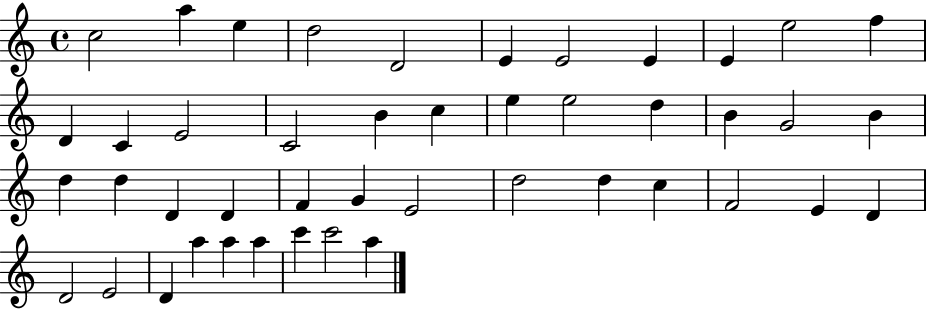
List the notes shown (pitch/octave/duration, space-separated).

C5/h A5/q E5/q D5/h D4/h E4/q E4/h E4/q E4/q E5/h F5/q D4/q C4/q E4/h C4/h B4/q C5/q E5/q E5/h D5/q B4/q G4/h B4/q D5/q D5/q D4/q D4/q F4/q G4/q E4/h D5/h D5/q C5/q F4/h E4/q D4/q D4/h E4/h D4/q A5/q A5/q A5/q C6/q C6/h A5/q